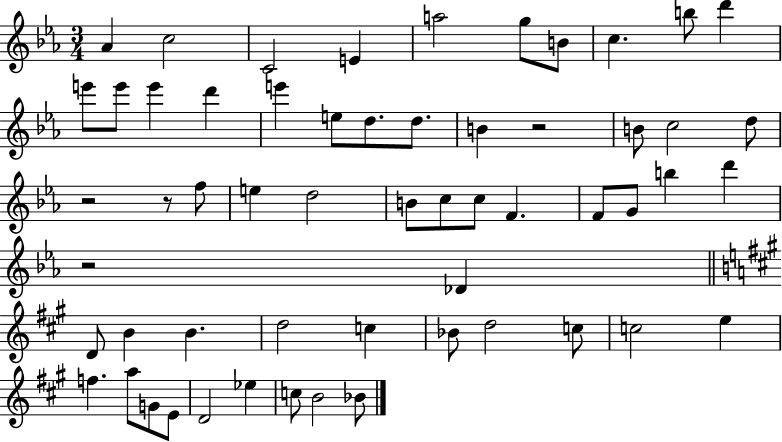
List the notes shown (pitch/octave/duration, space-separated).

Ab4/q C5/h C4/h E4/q A5/h G5/e B4/e C5/q. B5/e D6/q E6/e E6/e E6/q D6/q E6/q E5/e D5/e. D5/e. B4/q R/h B4/e C5/h D5/e R/h R/e F5/e E5/q D5/h B4/e C5/e C5/e F4/q. F4/e G4/e B5/q D6/q R/h Db4/q D4/e B4/q B4/q. D5/h C5/q Bb4/e D5/h C5/e C5/h E5/q F5/q. A5/e G4/e E4/e D4/h Eb5/q C5/e B4/h Bb4/e